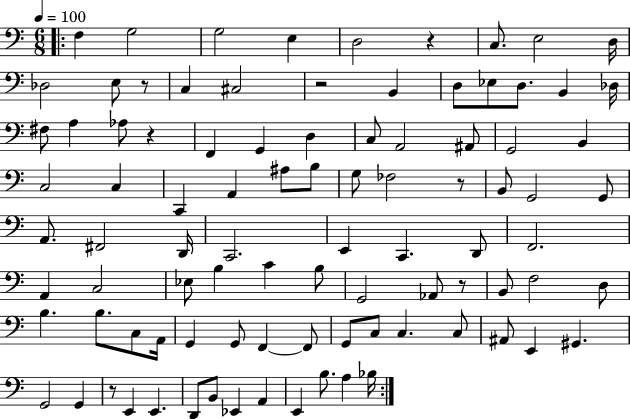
{
  \clef bass
  \numericTimeSignature
  \time 6/8
  \key c \major
  \tempo 4 = 100
  \repeat volta 2 { \bar ".|:" f4 g2 | g2 e4 | d2 r4 | c8. e2 d16 | \break des2 e8 r8 | c4 cis2 | r2 b,4 | d8 ees8 d8. b,4 des16 | \break fis8 a4 aes8 r4 | f,4 g,4 d4 | c8 a,2 ais,8 | g,2 b,4 | \break c2 c4 | c,4 a,4 ais8 b8 | g8 fes2 r8 | b,8 g,2 g,8 | \break a,8. fis,2 d,16 | c,2. | e,4 c,4. d,8 | f,2. | \break a,4 c2 | ees8 b4 c'4 b8 | g,2 aes,8 r8 | b,8 f2 d8 | \break b4. b8. c8 a,16 | g,4 g,8 f,4~ f,8 | g,8 c8 c4. c8 | ais,8 e,4 gis,4. | \break g,2 g,4 | r8 e,4 e,4. | d,8 b,8 ees,4 a,4 | e,4 b8. a4 bes16 | \break }
}